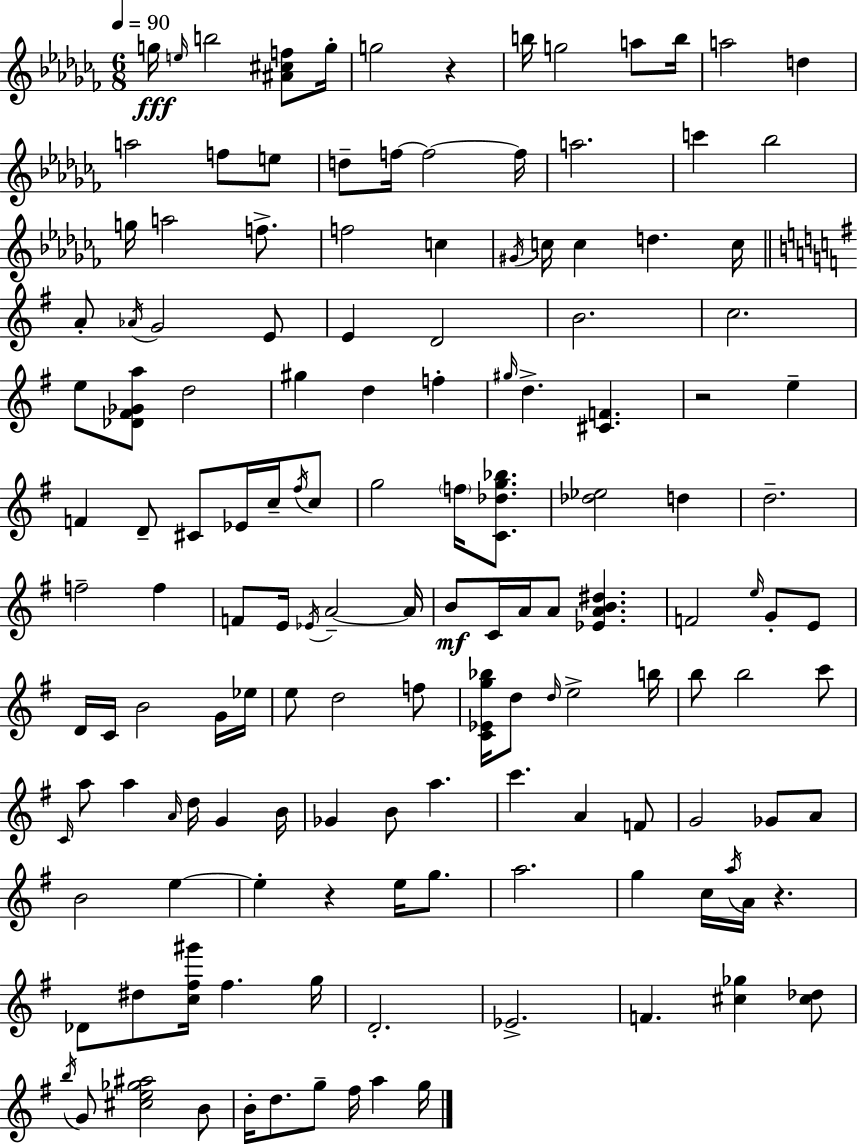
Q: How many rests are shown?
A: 4